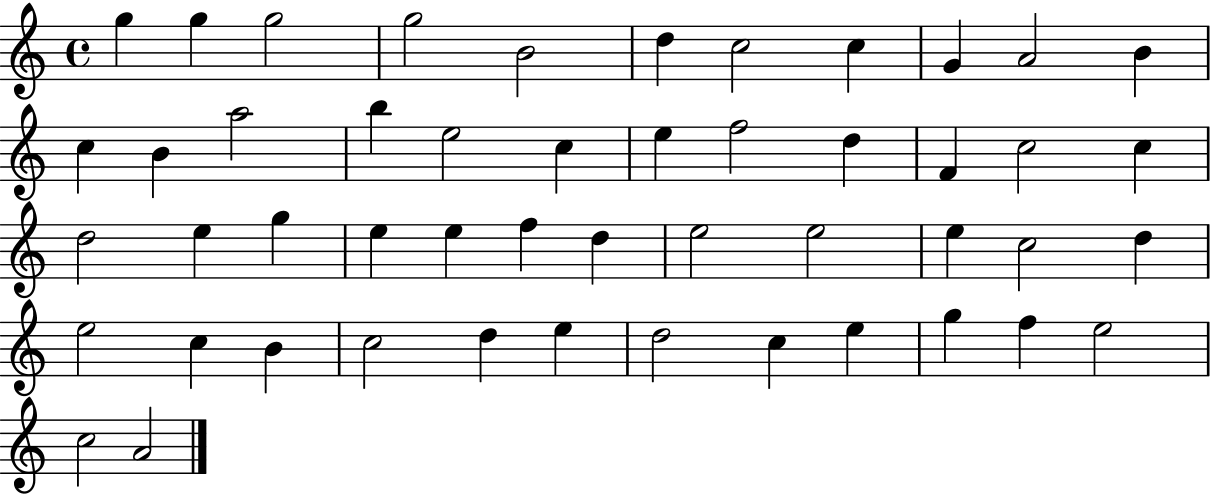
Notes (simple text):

G5/q G5/q G5/h G5/h B4/h D5/q C5/h C5/q G4/q A4/h B4/q C5/q B4/q A5/h B5/q E5/h C5/q E5/q F5/h D5/q F4/q C5/h C5/q D5/h E5/q G5/q E5/q E5/q F5/q D5/q E5/h E5/h E5/q C5/h D5/q E5/h C5/q B4/q C5/h D5/q E5/q D5/h C5/q E5/q G5/q F5/q E5/h C5/h A4/h